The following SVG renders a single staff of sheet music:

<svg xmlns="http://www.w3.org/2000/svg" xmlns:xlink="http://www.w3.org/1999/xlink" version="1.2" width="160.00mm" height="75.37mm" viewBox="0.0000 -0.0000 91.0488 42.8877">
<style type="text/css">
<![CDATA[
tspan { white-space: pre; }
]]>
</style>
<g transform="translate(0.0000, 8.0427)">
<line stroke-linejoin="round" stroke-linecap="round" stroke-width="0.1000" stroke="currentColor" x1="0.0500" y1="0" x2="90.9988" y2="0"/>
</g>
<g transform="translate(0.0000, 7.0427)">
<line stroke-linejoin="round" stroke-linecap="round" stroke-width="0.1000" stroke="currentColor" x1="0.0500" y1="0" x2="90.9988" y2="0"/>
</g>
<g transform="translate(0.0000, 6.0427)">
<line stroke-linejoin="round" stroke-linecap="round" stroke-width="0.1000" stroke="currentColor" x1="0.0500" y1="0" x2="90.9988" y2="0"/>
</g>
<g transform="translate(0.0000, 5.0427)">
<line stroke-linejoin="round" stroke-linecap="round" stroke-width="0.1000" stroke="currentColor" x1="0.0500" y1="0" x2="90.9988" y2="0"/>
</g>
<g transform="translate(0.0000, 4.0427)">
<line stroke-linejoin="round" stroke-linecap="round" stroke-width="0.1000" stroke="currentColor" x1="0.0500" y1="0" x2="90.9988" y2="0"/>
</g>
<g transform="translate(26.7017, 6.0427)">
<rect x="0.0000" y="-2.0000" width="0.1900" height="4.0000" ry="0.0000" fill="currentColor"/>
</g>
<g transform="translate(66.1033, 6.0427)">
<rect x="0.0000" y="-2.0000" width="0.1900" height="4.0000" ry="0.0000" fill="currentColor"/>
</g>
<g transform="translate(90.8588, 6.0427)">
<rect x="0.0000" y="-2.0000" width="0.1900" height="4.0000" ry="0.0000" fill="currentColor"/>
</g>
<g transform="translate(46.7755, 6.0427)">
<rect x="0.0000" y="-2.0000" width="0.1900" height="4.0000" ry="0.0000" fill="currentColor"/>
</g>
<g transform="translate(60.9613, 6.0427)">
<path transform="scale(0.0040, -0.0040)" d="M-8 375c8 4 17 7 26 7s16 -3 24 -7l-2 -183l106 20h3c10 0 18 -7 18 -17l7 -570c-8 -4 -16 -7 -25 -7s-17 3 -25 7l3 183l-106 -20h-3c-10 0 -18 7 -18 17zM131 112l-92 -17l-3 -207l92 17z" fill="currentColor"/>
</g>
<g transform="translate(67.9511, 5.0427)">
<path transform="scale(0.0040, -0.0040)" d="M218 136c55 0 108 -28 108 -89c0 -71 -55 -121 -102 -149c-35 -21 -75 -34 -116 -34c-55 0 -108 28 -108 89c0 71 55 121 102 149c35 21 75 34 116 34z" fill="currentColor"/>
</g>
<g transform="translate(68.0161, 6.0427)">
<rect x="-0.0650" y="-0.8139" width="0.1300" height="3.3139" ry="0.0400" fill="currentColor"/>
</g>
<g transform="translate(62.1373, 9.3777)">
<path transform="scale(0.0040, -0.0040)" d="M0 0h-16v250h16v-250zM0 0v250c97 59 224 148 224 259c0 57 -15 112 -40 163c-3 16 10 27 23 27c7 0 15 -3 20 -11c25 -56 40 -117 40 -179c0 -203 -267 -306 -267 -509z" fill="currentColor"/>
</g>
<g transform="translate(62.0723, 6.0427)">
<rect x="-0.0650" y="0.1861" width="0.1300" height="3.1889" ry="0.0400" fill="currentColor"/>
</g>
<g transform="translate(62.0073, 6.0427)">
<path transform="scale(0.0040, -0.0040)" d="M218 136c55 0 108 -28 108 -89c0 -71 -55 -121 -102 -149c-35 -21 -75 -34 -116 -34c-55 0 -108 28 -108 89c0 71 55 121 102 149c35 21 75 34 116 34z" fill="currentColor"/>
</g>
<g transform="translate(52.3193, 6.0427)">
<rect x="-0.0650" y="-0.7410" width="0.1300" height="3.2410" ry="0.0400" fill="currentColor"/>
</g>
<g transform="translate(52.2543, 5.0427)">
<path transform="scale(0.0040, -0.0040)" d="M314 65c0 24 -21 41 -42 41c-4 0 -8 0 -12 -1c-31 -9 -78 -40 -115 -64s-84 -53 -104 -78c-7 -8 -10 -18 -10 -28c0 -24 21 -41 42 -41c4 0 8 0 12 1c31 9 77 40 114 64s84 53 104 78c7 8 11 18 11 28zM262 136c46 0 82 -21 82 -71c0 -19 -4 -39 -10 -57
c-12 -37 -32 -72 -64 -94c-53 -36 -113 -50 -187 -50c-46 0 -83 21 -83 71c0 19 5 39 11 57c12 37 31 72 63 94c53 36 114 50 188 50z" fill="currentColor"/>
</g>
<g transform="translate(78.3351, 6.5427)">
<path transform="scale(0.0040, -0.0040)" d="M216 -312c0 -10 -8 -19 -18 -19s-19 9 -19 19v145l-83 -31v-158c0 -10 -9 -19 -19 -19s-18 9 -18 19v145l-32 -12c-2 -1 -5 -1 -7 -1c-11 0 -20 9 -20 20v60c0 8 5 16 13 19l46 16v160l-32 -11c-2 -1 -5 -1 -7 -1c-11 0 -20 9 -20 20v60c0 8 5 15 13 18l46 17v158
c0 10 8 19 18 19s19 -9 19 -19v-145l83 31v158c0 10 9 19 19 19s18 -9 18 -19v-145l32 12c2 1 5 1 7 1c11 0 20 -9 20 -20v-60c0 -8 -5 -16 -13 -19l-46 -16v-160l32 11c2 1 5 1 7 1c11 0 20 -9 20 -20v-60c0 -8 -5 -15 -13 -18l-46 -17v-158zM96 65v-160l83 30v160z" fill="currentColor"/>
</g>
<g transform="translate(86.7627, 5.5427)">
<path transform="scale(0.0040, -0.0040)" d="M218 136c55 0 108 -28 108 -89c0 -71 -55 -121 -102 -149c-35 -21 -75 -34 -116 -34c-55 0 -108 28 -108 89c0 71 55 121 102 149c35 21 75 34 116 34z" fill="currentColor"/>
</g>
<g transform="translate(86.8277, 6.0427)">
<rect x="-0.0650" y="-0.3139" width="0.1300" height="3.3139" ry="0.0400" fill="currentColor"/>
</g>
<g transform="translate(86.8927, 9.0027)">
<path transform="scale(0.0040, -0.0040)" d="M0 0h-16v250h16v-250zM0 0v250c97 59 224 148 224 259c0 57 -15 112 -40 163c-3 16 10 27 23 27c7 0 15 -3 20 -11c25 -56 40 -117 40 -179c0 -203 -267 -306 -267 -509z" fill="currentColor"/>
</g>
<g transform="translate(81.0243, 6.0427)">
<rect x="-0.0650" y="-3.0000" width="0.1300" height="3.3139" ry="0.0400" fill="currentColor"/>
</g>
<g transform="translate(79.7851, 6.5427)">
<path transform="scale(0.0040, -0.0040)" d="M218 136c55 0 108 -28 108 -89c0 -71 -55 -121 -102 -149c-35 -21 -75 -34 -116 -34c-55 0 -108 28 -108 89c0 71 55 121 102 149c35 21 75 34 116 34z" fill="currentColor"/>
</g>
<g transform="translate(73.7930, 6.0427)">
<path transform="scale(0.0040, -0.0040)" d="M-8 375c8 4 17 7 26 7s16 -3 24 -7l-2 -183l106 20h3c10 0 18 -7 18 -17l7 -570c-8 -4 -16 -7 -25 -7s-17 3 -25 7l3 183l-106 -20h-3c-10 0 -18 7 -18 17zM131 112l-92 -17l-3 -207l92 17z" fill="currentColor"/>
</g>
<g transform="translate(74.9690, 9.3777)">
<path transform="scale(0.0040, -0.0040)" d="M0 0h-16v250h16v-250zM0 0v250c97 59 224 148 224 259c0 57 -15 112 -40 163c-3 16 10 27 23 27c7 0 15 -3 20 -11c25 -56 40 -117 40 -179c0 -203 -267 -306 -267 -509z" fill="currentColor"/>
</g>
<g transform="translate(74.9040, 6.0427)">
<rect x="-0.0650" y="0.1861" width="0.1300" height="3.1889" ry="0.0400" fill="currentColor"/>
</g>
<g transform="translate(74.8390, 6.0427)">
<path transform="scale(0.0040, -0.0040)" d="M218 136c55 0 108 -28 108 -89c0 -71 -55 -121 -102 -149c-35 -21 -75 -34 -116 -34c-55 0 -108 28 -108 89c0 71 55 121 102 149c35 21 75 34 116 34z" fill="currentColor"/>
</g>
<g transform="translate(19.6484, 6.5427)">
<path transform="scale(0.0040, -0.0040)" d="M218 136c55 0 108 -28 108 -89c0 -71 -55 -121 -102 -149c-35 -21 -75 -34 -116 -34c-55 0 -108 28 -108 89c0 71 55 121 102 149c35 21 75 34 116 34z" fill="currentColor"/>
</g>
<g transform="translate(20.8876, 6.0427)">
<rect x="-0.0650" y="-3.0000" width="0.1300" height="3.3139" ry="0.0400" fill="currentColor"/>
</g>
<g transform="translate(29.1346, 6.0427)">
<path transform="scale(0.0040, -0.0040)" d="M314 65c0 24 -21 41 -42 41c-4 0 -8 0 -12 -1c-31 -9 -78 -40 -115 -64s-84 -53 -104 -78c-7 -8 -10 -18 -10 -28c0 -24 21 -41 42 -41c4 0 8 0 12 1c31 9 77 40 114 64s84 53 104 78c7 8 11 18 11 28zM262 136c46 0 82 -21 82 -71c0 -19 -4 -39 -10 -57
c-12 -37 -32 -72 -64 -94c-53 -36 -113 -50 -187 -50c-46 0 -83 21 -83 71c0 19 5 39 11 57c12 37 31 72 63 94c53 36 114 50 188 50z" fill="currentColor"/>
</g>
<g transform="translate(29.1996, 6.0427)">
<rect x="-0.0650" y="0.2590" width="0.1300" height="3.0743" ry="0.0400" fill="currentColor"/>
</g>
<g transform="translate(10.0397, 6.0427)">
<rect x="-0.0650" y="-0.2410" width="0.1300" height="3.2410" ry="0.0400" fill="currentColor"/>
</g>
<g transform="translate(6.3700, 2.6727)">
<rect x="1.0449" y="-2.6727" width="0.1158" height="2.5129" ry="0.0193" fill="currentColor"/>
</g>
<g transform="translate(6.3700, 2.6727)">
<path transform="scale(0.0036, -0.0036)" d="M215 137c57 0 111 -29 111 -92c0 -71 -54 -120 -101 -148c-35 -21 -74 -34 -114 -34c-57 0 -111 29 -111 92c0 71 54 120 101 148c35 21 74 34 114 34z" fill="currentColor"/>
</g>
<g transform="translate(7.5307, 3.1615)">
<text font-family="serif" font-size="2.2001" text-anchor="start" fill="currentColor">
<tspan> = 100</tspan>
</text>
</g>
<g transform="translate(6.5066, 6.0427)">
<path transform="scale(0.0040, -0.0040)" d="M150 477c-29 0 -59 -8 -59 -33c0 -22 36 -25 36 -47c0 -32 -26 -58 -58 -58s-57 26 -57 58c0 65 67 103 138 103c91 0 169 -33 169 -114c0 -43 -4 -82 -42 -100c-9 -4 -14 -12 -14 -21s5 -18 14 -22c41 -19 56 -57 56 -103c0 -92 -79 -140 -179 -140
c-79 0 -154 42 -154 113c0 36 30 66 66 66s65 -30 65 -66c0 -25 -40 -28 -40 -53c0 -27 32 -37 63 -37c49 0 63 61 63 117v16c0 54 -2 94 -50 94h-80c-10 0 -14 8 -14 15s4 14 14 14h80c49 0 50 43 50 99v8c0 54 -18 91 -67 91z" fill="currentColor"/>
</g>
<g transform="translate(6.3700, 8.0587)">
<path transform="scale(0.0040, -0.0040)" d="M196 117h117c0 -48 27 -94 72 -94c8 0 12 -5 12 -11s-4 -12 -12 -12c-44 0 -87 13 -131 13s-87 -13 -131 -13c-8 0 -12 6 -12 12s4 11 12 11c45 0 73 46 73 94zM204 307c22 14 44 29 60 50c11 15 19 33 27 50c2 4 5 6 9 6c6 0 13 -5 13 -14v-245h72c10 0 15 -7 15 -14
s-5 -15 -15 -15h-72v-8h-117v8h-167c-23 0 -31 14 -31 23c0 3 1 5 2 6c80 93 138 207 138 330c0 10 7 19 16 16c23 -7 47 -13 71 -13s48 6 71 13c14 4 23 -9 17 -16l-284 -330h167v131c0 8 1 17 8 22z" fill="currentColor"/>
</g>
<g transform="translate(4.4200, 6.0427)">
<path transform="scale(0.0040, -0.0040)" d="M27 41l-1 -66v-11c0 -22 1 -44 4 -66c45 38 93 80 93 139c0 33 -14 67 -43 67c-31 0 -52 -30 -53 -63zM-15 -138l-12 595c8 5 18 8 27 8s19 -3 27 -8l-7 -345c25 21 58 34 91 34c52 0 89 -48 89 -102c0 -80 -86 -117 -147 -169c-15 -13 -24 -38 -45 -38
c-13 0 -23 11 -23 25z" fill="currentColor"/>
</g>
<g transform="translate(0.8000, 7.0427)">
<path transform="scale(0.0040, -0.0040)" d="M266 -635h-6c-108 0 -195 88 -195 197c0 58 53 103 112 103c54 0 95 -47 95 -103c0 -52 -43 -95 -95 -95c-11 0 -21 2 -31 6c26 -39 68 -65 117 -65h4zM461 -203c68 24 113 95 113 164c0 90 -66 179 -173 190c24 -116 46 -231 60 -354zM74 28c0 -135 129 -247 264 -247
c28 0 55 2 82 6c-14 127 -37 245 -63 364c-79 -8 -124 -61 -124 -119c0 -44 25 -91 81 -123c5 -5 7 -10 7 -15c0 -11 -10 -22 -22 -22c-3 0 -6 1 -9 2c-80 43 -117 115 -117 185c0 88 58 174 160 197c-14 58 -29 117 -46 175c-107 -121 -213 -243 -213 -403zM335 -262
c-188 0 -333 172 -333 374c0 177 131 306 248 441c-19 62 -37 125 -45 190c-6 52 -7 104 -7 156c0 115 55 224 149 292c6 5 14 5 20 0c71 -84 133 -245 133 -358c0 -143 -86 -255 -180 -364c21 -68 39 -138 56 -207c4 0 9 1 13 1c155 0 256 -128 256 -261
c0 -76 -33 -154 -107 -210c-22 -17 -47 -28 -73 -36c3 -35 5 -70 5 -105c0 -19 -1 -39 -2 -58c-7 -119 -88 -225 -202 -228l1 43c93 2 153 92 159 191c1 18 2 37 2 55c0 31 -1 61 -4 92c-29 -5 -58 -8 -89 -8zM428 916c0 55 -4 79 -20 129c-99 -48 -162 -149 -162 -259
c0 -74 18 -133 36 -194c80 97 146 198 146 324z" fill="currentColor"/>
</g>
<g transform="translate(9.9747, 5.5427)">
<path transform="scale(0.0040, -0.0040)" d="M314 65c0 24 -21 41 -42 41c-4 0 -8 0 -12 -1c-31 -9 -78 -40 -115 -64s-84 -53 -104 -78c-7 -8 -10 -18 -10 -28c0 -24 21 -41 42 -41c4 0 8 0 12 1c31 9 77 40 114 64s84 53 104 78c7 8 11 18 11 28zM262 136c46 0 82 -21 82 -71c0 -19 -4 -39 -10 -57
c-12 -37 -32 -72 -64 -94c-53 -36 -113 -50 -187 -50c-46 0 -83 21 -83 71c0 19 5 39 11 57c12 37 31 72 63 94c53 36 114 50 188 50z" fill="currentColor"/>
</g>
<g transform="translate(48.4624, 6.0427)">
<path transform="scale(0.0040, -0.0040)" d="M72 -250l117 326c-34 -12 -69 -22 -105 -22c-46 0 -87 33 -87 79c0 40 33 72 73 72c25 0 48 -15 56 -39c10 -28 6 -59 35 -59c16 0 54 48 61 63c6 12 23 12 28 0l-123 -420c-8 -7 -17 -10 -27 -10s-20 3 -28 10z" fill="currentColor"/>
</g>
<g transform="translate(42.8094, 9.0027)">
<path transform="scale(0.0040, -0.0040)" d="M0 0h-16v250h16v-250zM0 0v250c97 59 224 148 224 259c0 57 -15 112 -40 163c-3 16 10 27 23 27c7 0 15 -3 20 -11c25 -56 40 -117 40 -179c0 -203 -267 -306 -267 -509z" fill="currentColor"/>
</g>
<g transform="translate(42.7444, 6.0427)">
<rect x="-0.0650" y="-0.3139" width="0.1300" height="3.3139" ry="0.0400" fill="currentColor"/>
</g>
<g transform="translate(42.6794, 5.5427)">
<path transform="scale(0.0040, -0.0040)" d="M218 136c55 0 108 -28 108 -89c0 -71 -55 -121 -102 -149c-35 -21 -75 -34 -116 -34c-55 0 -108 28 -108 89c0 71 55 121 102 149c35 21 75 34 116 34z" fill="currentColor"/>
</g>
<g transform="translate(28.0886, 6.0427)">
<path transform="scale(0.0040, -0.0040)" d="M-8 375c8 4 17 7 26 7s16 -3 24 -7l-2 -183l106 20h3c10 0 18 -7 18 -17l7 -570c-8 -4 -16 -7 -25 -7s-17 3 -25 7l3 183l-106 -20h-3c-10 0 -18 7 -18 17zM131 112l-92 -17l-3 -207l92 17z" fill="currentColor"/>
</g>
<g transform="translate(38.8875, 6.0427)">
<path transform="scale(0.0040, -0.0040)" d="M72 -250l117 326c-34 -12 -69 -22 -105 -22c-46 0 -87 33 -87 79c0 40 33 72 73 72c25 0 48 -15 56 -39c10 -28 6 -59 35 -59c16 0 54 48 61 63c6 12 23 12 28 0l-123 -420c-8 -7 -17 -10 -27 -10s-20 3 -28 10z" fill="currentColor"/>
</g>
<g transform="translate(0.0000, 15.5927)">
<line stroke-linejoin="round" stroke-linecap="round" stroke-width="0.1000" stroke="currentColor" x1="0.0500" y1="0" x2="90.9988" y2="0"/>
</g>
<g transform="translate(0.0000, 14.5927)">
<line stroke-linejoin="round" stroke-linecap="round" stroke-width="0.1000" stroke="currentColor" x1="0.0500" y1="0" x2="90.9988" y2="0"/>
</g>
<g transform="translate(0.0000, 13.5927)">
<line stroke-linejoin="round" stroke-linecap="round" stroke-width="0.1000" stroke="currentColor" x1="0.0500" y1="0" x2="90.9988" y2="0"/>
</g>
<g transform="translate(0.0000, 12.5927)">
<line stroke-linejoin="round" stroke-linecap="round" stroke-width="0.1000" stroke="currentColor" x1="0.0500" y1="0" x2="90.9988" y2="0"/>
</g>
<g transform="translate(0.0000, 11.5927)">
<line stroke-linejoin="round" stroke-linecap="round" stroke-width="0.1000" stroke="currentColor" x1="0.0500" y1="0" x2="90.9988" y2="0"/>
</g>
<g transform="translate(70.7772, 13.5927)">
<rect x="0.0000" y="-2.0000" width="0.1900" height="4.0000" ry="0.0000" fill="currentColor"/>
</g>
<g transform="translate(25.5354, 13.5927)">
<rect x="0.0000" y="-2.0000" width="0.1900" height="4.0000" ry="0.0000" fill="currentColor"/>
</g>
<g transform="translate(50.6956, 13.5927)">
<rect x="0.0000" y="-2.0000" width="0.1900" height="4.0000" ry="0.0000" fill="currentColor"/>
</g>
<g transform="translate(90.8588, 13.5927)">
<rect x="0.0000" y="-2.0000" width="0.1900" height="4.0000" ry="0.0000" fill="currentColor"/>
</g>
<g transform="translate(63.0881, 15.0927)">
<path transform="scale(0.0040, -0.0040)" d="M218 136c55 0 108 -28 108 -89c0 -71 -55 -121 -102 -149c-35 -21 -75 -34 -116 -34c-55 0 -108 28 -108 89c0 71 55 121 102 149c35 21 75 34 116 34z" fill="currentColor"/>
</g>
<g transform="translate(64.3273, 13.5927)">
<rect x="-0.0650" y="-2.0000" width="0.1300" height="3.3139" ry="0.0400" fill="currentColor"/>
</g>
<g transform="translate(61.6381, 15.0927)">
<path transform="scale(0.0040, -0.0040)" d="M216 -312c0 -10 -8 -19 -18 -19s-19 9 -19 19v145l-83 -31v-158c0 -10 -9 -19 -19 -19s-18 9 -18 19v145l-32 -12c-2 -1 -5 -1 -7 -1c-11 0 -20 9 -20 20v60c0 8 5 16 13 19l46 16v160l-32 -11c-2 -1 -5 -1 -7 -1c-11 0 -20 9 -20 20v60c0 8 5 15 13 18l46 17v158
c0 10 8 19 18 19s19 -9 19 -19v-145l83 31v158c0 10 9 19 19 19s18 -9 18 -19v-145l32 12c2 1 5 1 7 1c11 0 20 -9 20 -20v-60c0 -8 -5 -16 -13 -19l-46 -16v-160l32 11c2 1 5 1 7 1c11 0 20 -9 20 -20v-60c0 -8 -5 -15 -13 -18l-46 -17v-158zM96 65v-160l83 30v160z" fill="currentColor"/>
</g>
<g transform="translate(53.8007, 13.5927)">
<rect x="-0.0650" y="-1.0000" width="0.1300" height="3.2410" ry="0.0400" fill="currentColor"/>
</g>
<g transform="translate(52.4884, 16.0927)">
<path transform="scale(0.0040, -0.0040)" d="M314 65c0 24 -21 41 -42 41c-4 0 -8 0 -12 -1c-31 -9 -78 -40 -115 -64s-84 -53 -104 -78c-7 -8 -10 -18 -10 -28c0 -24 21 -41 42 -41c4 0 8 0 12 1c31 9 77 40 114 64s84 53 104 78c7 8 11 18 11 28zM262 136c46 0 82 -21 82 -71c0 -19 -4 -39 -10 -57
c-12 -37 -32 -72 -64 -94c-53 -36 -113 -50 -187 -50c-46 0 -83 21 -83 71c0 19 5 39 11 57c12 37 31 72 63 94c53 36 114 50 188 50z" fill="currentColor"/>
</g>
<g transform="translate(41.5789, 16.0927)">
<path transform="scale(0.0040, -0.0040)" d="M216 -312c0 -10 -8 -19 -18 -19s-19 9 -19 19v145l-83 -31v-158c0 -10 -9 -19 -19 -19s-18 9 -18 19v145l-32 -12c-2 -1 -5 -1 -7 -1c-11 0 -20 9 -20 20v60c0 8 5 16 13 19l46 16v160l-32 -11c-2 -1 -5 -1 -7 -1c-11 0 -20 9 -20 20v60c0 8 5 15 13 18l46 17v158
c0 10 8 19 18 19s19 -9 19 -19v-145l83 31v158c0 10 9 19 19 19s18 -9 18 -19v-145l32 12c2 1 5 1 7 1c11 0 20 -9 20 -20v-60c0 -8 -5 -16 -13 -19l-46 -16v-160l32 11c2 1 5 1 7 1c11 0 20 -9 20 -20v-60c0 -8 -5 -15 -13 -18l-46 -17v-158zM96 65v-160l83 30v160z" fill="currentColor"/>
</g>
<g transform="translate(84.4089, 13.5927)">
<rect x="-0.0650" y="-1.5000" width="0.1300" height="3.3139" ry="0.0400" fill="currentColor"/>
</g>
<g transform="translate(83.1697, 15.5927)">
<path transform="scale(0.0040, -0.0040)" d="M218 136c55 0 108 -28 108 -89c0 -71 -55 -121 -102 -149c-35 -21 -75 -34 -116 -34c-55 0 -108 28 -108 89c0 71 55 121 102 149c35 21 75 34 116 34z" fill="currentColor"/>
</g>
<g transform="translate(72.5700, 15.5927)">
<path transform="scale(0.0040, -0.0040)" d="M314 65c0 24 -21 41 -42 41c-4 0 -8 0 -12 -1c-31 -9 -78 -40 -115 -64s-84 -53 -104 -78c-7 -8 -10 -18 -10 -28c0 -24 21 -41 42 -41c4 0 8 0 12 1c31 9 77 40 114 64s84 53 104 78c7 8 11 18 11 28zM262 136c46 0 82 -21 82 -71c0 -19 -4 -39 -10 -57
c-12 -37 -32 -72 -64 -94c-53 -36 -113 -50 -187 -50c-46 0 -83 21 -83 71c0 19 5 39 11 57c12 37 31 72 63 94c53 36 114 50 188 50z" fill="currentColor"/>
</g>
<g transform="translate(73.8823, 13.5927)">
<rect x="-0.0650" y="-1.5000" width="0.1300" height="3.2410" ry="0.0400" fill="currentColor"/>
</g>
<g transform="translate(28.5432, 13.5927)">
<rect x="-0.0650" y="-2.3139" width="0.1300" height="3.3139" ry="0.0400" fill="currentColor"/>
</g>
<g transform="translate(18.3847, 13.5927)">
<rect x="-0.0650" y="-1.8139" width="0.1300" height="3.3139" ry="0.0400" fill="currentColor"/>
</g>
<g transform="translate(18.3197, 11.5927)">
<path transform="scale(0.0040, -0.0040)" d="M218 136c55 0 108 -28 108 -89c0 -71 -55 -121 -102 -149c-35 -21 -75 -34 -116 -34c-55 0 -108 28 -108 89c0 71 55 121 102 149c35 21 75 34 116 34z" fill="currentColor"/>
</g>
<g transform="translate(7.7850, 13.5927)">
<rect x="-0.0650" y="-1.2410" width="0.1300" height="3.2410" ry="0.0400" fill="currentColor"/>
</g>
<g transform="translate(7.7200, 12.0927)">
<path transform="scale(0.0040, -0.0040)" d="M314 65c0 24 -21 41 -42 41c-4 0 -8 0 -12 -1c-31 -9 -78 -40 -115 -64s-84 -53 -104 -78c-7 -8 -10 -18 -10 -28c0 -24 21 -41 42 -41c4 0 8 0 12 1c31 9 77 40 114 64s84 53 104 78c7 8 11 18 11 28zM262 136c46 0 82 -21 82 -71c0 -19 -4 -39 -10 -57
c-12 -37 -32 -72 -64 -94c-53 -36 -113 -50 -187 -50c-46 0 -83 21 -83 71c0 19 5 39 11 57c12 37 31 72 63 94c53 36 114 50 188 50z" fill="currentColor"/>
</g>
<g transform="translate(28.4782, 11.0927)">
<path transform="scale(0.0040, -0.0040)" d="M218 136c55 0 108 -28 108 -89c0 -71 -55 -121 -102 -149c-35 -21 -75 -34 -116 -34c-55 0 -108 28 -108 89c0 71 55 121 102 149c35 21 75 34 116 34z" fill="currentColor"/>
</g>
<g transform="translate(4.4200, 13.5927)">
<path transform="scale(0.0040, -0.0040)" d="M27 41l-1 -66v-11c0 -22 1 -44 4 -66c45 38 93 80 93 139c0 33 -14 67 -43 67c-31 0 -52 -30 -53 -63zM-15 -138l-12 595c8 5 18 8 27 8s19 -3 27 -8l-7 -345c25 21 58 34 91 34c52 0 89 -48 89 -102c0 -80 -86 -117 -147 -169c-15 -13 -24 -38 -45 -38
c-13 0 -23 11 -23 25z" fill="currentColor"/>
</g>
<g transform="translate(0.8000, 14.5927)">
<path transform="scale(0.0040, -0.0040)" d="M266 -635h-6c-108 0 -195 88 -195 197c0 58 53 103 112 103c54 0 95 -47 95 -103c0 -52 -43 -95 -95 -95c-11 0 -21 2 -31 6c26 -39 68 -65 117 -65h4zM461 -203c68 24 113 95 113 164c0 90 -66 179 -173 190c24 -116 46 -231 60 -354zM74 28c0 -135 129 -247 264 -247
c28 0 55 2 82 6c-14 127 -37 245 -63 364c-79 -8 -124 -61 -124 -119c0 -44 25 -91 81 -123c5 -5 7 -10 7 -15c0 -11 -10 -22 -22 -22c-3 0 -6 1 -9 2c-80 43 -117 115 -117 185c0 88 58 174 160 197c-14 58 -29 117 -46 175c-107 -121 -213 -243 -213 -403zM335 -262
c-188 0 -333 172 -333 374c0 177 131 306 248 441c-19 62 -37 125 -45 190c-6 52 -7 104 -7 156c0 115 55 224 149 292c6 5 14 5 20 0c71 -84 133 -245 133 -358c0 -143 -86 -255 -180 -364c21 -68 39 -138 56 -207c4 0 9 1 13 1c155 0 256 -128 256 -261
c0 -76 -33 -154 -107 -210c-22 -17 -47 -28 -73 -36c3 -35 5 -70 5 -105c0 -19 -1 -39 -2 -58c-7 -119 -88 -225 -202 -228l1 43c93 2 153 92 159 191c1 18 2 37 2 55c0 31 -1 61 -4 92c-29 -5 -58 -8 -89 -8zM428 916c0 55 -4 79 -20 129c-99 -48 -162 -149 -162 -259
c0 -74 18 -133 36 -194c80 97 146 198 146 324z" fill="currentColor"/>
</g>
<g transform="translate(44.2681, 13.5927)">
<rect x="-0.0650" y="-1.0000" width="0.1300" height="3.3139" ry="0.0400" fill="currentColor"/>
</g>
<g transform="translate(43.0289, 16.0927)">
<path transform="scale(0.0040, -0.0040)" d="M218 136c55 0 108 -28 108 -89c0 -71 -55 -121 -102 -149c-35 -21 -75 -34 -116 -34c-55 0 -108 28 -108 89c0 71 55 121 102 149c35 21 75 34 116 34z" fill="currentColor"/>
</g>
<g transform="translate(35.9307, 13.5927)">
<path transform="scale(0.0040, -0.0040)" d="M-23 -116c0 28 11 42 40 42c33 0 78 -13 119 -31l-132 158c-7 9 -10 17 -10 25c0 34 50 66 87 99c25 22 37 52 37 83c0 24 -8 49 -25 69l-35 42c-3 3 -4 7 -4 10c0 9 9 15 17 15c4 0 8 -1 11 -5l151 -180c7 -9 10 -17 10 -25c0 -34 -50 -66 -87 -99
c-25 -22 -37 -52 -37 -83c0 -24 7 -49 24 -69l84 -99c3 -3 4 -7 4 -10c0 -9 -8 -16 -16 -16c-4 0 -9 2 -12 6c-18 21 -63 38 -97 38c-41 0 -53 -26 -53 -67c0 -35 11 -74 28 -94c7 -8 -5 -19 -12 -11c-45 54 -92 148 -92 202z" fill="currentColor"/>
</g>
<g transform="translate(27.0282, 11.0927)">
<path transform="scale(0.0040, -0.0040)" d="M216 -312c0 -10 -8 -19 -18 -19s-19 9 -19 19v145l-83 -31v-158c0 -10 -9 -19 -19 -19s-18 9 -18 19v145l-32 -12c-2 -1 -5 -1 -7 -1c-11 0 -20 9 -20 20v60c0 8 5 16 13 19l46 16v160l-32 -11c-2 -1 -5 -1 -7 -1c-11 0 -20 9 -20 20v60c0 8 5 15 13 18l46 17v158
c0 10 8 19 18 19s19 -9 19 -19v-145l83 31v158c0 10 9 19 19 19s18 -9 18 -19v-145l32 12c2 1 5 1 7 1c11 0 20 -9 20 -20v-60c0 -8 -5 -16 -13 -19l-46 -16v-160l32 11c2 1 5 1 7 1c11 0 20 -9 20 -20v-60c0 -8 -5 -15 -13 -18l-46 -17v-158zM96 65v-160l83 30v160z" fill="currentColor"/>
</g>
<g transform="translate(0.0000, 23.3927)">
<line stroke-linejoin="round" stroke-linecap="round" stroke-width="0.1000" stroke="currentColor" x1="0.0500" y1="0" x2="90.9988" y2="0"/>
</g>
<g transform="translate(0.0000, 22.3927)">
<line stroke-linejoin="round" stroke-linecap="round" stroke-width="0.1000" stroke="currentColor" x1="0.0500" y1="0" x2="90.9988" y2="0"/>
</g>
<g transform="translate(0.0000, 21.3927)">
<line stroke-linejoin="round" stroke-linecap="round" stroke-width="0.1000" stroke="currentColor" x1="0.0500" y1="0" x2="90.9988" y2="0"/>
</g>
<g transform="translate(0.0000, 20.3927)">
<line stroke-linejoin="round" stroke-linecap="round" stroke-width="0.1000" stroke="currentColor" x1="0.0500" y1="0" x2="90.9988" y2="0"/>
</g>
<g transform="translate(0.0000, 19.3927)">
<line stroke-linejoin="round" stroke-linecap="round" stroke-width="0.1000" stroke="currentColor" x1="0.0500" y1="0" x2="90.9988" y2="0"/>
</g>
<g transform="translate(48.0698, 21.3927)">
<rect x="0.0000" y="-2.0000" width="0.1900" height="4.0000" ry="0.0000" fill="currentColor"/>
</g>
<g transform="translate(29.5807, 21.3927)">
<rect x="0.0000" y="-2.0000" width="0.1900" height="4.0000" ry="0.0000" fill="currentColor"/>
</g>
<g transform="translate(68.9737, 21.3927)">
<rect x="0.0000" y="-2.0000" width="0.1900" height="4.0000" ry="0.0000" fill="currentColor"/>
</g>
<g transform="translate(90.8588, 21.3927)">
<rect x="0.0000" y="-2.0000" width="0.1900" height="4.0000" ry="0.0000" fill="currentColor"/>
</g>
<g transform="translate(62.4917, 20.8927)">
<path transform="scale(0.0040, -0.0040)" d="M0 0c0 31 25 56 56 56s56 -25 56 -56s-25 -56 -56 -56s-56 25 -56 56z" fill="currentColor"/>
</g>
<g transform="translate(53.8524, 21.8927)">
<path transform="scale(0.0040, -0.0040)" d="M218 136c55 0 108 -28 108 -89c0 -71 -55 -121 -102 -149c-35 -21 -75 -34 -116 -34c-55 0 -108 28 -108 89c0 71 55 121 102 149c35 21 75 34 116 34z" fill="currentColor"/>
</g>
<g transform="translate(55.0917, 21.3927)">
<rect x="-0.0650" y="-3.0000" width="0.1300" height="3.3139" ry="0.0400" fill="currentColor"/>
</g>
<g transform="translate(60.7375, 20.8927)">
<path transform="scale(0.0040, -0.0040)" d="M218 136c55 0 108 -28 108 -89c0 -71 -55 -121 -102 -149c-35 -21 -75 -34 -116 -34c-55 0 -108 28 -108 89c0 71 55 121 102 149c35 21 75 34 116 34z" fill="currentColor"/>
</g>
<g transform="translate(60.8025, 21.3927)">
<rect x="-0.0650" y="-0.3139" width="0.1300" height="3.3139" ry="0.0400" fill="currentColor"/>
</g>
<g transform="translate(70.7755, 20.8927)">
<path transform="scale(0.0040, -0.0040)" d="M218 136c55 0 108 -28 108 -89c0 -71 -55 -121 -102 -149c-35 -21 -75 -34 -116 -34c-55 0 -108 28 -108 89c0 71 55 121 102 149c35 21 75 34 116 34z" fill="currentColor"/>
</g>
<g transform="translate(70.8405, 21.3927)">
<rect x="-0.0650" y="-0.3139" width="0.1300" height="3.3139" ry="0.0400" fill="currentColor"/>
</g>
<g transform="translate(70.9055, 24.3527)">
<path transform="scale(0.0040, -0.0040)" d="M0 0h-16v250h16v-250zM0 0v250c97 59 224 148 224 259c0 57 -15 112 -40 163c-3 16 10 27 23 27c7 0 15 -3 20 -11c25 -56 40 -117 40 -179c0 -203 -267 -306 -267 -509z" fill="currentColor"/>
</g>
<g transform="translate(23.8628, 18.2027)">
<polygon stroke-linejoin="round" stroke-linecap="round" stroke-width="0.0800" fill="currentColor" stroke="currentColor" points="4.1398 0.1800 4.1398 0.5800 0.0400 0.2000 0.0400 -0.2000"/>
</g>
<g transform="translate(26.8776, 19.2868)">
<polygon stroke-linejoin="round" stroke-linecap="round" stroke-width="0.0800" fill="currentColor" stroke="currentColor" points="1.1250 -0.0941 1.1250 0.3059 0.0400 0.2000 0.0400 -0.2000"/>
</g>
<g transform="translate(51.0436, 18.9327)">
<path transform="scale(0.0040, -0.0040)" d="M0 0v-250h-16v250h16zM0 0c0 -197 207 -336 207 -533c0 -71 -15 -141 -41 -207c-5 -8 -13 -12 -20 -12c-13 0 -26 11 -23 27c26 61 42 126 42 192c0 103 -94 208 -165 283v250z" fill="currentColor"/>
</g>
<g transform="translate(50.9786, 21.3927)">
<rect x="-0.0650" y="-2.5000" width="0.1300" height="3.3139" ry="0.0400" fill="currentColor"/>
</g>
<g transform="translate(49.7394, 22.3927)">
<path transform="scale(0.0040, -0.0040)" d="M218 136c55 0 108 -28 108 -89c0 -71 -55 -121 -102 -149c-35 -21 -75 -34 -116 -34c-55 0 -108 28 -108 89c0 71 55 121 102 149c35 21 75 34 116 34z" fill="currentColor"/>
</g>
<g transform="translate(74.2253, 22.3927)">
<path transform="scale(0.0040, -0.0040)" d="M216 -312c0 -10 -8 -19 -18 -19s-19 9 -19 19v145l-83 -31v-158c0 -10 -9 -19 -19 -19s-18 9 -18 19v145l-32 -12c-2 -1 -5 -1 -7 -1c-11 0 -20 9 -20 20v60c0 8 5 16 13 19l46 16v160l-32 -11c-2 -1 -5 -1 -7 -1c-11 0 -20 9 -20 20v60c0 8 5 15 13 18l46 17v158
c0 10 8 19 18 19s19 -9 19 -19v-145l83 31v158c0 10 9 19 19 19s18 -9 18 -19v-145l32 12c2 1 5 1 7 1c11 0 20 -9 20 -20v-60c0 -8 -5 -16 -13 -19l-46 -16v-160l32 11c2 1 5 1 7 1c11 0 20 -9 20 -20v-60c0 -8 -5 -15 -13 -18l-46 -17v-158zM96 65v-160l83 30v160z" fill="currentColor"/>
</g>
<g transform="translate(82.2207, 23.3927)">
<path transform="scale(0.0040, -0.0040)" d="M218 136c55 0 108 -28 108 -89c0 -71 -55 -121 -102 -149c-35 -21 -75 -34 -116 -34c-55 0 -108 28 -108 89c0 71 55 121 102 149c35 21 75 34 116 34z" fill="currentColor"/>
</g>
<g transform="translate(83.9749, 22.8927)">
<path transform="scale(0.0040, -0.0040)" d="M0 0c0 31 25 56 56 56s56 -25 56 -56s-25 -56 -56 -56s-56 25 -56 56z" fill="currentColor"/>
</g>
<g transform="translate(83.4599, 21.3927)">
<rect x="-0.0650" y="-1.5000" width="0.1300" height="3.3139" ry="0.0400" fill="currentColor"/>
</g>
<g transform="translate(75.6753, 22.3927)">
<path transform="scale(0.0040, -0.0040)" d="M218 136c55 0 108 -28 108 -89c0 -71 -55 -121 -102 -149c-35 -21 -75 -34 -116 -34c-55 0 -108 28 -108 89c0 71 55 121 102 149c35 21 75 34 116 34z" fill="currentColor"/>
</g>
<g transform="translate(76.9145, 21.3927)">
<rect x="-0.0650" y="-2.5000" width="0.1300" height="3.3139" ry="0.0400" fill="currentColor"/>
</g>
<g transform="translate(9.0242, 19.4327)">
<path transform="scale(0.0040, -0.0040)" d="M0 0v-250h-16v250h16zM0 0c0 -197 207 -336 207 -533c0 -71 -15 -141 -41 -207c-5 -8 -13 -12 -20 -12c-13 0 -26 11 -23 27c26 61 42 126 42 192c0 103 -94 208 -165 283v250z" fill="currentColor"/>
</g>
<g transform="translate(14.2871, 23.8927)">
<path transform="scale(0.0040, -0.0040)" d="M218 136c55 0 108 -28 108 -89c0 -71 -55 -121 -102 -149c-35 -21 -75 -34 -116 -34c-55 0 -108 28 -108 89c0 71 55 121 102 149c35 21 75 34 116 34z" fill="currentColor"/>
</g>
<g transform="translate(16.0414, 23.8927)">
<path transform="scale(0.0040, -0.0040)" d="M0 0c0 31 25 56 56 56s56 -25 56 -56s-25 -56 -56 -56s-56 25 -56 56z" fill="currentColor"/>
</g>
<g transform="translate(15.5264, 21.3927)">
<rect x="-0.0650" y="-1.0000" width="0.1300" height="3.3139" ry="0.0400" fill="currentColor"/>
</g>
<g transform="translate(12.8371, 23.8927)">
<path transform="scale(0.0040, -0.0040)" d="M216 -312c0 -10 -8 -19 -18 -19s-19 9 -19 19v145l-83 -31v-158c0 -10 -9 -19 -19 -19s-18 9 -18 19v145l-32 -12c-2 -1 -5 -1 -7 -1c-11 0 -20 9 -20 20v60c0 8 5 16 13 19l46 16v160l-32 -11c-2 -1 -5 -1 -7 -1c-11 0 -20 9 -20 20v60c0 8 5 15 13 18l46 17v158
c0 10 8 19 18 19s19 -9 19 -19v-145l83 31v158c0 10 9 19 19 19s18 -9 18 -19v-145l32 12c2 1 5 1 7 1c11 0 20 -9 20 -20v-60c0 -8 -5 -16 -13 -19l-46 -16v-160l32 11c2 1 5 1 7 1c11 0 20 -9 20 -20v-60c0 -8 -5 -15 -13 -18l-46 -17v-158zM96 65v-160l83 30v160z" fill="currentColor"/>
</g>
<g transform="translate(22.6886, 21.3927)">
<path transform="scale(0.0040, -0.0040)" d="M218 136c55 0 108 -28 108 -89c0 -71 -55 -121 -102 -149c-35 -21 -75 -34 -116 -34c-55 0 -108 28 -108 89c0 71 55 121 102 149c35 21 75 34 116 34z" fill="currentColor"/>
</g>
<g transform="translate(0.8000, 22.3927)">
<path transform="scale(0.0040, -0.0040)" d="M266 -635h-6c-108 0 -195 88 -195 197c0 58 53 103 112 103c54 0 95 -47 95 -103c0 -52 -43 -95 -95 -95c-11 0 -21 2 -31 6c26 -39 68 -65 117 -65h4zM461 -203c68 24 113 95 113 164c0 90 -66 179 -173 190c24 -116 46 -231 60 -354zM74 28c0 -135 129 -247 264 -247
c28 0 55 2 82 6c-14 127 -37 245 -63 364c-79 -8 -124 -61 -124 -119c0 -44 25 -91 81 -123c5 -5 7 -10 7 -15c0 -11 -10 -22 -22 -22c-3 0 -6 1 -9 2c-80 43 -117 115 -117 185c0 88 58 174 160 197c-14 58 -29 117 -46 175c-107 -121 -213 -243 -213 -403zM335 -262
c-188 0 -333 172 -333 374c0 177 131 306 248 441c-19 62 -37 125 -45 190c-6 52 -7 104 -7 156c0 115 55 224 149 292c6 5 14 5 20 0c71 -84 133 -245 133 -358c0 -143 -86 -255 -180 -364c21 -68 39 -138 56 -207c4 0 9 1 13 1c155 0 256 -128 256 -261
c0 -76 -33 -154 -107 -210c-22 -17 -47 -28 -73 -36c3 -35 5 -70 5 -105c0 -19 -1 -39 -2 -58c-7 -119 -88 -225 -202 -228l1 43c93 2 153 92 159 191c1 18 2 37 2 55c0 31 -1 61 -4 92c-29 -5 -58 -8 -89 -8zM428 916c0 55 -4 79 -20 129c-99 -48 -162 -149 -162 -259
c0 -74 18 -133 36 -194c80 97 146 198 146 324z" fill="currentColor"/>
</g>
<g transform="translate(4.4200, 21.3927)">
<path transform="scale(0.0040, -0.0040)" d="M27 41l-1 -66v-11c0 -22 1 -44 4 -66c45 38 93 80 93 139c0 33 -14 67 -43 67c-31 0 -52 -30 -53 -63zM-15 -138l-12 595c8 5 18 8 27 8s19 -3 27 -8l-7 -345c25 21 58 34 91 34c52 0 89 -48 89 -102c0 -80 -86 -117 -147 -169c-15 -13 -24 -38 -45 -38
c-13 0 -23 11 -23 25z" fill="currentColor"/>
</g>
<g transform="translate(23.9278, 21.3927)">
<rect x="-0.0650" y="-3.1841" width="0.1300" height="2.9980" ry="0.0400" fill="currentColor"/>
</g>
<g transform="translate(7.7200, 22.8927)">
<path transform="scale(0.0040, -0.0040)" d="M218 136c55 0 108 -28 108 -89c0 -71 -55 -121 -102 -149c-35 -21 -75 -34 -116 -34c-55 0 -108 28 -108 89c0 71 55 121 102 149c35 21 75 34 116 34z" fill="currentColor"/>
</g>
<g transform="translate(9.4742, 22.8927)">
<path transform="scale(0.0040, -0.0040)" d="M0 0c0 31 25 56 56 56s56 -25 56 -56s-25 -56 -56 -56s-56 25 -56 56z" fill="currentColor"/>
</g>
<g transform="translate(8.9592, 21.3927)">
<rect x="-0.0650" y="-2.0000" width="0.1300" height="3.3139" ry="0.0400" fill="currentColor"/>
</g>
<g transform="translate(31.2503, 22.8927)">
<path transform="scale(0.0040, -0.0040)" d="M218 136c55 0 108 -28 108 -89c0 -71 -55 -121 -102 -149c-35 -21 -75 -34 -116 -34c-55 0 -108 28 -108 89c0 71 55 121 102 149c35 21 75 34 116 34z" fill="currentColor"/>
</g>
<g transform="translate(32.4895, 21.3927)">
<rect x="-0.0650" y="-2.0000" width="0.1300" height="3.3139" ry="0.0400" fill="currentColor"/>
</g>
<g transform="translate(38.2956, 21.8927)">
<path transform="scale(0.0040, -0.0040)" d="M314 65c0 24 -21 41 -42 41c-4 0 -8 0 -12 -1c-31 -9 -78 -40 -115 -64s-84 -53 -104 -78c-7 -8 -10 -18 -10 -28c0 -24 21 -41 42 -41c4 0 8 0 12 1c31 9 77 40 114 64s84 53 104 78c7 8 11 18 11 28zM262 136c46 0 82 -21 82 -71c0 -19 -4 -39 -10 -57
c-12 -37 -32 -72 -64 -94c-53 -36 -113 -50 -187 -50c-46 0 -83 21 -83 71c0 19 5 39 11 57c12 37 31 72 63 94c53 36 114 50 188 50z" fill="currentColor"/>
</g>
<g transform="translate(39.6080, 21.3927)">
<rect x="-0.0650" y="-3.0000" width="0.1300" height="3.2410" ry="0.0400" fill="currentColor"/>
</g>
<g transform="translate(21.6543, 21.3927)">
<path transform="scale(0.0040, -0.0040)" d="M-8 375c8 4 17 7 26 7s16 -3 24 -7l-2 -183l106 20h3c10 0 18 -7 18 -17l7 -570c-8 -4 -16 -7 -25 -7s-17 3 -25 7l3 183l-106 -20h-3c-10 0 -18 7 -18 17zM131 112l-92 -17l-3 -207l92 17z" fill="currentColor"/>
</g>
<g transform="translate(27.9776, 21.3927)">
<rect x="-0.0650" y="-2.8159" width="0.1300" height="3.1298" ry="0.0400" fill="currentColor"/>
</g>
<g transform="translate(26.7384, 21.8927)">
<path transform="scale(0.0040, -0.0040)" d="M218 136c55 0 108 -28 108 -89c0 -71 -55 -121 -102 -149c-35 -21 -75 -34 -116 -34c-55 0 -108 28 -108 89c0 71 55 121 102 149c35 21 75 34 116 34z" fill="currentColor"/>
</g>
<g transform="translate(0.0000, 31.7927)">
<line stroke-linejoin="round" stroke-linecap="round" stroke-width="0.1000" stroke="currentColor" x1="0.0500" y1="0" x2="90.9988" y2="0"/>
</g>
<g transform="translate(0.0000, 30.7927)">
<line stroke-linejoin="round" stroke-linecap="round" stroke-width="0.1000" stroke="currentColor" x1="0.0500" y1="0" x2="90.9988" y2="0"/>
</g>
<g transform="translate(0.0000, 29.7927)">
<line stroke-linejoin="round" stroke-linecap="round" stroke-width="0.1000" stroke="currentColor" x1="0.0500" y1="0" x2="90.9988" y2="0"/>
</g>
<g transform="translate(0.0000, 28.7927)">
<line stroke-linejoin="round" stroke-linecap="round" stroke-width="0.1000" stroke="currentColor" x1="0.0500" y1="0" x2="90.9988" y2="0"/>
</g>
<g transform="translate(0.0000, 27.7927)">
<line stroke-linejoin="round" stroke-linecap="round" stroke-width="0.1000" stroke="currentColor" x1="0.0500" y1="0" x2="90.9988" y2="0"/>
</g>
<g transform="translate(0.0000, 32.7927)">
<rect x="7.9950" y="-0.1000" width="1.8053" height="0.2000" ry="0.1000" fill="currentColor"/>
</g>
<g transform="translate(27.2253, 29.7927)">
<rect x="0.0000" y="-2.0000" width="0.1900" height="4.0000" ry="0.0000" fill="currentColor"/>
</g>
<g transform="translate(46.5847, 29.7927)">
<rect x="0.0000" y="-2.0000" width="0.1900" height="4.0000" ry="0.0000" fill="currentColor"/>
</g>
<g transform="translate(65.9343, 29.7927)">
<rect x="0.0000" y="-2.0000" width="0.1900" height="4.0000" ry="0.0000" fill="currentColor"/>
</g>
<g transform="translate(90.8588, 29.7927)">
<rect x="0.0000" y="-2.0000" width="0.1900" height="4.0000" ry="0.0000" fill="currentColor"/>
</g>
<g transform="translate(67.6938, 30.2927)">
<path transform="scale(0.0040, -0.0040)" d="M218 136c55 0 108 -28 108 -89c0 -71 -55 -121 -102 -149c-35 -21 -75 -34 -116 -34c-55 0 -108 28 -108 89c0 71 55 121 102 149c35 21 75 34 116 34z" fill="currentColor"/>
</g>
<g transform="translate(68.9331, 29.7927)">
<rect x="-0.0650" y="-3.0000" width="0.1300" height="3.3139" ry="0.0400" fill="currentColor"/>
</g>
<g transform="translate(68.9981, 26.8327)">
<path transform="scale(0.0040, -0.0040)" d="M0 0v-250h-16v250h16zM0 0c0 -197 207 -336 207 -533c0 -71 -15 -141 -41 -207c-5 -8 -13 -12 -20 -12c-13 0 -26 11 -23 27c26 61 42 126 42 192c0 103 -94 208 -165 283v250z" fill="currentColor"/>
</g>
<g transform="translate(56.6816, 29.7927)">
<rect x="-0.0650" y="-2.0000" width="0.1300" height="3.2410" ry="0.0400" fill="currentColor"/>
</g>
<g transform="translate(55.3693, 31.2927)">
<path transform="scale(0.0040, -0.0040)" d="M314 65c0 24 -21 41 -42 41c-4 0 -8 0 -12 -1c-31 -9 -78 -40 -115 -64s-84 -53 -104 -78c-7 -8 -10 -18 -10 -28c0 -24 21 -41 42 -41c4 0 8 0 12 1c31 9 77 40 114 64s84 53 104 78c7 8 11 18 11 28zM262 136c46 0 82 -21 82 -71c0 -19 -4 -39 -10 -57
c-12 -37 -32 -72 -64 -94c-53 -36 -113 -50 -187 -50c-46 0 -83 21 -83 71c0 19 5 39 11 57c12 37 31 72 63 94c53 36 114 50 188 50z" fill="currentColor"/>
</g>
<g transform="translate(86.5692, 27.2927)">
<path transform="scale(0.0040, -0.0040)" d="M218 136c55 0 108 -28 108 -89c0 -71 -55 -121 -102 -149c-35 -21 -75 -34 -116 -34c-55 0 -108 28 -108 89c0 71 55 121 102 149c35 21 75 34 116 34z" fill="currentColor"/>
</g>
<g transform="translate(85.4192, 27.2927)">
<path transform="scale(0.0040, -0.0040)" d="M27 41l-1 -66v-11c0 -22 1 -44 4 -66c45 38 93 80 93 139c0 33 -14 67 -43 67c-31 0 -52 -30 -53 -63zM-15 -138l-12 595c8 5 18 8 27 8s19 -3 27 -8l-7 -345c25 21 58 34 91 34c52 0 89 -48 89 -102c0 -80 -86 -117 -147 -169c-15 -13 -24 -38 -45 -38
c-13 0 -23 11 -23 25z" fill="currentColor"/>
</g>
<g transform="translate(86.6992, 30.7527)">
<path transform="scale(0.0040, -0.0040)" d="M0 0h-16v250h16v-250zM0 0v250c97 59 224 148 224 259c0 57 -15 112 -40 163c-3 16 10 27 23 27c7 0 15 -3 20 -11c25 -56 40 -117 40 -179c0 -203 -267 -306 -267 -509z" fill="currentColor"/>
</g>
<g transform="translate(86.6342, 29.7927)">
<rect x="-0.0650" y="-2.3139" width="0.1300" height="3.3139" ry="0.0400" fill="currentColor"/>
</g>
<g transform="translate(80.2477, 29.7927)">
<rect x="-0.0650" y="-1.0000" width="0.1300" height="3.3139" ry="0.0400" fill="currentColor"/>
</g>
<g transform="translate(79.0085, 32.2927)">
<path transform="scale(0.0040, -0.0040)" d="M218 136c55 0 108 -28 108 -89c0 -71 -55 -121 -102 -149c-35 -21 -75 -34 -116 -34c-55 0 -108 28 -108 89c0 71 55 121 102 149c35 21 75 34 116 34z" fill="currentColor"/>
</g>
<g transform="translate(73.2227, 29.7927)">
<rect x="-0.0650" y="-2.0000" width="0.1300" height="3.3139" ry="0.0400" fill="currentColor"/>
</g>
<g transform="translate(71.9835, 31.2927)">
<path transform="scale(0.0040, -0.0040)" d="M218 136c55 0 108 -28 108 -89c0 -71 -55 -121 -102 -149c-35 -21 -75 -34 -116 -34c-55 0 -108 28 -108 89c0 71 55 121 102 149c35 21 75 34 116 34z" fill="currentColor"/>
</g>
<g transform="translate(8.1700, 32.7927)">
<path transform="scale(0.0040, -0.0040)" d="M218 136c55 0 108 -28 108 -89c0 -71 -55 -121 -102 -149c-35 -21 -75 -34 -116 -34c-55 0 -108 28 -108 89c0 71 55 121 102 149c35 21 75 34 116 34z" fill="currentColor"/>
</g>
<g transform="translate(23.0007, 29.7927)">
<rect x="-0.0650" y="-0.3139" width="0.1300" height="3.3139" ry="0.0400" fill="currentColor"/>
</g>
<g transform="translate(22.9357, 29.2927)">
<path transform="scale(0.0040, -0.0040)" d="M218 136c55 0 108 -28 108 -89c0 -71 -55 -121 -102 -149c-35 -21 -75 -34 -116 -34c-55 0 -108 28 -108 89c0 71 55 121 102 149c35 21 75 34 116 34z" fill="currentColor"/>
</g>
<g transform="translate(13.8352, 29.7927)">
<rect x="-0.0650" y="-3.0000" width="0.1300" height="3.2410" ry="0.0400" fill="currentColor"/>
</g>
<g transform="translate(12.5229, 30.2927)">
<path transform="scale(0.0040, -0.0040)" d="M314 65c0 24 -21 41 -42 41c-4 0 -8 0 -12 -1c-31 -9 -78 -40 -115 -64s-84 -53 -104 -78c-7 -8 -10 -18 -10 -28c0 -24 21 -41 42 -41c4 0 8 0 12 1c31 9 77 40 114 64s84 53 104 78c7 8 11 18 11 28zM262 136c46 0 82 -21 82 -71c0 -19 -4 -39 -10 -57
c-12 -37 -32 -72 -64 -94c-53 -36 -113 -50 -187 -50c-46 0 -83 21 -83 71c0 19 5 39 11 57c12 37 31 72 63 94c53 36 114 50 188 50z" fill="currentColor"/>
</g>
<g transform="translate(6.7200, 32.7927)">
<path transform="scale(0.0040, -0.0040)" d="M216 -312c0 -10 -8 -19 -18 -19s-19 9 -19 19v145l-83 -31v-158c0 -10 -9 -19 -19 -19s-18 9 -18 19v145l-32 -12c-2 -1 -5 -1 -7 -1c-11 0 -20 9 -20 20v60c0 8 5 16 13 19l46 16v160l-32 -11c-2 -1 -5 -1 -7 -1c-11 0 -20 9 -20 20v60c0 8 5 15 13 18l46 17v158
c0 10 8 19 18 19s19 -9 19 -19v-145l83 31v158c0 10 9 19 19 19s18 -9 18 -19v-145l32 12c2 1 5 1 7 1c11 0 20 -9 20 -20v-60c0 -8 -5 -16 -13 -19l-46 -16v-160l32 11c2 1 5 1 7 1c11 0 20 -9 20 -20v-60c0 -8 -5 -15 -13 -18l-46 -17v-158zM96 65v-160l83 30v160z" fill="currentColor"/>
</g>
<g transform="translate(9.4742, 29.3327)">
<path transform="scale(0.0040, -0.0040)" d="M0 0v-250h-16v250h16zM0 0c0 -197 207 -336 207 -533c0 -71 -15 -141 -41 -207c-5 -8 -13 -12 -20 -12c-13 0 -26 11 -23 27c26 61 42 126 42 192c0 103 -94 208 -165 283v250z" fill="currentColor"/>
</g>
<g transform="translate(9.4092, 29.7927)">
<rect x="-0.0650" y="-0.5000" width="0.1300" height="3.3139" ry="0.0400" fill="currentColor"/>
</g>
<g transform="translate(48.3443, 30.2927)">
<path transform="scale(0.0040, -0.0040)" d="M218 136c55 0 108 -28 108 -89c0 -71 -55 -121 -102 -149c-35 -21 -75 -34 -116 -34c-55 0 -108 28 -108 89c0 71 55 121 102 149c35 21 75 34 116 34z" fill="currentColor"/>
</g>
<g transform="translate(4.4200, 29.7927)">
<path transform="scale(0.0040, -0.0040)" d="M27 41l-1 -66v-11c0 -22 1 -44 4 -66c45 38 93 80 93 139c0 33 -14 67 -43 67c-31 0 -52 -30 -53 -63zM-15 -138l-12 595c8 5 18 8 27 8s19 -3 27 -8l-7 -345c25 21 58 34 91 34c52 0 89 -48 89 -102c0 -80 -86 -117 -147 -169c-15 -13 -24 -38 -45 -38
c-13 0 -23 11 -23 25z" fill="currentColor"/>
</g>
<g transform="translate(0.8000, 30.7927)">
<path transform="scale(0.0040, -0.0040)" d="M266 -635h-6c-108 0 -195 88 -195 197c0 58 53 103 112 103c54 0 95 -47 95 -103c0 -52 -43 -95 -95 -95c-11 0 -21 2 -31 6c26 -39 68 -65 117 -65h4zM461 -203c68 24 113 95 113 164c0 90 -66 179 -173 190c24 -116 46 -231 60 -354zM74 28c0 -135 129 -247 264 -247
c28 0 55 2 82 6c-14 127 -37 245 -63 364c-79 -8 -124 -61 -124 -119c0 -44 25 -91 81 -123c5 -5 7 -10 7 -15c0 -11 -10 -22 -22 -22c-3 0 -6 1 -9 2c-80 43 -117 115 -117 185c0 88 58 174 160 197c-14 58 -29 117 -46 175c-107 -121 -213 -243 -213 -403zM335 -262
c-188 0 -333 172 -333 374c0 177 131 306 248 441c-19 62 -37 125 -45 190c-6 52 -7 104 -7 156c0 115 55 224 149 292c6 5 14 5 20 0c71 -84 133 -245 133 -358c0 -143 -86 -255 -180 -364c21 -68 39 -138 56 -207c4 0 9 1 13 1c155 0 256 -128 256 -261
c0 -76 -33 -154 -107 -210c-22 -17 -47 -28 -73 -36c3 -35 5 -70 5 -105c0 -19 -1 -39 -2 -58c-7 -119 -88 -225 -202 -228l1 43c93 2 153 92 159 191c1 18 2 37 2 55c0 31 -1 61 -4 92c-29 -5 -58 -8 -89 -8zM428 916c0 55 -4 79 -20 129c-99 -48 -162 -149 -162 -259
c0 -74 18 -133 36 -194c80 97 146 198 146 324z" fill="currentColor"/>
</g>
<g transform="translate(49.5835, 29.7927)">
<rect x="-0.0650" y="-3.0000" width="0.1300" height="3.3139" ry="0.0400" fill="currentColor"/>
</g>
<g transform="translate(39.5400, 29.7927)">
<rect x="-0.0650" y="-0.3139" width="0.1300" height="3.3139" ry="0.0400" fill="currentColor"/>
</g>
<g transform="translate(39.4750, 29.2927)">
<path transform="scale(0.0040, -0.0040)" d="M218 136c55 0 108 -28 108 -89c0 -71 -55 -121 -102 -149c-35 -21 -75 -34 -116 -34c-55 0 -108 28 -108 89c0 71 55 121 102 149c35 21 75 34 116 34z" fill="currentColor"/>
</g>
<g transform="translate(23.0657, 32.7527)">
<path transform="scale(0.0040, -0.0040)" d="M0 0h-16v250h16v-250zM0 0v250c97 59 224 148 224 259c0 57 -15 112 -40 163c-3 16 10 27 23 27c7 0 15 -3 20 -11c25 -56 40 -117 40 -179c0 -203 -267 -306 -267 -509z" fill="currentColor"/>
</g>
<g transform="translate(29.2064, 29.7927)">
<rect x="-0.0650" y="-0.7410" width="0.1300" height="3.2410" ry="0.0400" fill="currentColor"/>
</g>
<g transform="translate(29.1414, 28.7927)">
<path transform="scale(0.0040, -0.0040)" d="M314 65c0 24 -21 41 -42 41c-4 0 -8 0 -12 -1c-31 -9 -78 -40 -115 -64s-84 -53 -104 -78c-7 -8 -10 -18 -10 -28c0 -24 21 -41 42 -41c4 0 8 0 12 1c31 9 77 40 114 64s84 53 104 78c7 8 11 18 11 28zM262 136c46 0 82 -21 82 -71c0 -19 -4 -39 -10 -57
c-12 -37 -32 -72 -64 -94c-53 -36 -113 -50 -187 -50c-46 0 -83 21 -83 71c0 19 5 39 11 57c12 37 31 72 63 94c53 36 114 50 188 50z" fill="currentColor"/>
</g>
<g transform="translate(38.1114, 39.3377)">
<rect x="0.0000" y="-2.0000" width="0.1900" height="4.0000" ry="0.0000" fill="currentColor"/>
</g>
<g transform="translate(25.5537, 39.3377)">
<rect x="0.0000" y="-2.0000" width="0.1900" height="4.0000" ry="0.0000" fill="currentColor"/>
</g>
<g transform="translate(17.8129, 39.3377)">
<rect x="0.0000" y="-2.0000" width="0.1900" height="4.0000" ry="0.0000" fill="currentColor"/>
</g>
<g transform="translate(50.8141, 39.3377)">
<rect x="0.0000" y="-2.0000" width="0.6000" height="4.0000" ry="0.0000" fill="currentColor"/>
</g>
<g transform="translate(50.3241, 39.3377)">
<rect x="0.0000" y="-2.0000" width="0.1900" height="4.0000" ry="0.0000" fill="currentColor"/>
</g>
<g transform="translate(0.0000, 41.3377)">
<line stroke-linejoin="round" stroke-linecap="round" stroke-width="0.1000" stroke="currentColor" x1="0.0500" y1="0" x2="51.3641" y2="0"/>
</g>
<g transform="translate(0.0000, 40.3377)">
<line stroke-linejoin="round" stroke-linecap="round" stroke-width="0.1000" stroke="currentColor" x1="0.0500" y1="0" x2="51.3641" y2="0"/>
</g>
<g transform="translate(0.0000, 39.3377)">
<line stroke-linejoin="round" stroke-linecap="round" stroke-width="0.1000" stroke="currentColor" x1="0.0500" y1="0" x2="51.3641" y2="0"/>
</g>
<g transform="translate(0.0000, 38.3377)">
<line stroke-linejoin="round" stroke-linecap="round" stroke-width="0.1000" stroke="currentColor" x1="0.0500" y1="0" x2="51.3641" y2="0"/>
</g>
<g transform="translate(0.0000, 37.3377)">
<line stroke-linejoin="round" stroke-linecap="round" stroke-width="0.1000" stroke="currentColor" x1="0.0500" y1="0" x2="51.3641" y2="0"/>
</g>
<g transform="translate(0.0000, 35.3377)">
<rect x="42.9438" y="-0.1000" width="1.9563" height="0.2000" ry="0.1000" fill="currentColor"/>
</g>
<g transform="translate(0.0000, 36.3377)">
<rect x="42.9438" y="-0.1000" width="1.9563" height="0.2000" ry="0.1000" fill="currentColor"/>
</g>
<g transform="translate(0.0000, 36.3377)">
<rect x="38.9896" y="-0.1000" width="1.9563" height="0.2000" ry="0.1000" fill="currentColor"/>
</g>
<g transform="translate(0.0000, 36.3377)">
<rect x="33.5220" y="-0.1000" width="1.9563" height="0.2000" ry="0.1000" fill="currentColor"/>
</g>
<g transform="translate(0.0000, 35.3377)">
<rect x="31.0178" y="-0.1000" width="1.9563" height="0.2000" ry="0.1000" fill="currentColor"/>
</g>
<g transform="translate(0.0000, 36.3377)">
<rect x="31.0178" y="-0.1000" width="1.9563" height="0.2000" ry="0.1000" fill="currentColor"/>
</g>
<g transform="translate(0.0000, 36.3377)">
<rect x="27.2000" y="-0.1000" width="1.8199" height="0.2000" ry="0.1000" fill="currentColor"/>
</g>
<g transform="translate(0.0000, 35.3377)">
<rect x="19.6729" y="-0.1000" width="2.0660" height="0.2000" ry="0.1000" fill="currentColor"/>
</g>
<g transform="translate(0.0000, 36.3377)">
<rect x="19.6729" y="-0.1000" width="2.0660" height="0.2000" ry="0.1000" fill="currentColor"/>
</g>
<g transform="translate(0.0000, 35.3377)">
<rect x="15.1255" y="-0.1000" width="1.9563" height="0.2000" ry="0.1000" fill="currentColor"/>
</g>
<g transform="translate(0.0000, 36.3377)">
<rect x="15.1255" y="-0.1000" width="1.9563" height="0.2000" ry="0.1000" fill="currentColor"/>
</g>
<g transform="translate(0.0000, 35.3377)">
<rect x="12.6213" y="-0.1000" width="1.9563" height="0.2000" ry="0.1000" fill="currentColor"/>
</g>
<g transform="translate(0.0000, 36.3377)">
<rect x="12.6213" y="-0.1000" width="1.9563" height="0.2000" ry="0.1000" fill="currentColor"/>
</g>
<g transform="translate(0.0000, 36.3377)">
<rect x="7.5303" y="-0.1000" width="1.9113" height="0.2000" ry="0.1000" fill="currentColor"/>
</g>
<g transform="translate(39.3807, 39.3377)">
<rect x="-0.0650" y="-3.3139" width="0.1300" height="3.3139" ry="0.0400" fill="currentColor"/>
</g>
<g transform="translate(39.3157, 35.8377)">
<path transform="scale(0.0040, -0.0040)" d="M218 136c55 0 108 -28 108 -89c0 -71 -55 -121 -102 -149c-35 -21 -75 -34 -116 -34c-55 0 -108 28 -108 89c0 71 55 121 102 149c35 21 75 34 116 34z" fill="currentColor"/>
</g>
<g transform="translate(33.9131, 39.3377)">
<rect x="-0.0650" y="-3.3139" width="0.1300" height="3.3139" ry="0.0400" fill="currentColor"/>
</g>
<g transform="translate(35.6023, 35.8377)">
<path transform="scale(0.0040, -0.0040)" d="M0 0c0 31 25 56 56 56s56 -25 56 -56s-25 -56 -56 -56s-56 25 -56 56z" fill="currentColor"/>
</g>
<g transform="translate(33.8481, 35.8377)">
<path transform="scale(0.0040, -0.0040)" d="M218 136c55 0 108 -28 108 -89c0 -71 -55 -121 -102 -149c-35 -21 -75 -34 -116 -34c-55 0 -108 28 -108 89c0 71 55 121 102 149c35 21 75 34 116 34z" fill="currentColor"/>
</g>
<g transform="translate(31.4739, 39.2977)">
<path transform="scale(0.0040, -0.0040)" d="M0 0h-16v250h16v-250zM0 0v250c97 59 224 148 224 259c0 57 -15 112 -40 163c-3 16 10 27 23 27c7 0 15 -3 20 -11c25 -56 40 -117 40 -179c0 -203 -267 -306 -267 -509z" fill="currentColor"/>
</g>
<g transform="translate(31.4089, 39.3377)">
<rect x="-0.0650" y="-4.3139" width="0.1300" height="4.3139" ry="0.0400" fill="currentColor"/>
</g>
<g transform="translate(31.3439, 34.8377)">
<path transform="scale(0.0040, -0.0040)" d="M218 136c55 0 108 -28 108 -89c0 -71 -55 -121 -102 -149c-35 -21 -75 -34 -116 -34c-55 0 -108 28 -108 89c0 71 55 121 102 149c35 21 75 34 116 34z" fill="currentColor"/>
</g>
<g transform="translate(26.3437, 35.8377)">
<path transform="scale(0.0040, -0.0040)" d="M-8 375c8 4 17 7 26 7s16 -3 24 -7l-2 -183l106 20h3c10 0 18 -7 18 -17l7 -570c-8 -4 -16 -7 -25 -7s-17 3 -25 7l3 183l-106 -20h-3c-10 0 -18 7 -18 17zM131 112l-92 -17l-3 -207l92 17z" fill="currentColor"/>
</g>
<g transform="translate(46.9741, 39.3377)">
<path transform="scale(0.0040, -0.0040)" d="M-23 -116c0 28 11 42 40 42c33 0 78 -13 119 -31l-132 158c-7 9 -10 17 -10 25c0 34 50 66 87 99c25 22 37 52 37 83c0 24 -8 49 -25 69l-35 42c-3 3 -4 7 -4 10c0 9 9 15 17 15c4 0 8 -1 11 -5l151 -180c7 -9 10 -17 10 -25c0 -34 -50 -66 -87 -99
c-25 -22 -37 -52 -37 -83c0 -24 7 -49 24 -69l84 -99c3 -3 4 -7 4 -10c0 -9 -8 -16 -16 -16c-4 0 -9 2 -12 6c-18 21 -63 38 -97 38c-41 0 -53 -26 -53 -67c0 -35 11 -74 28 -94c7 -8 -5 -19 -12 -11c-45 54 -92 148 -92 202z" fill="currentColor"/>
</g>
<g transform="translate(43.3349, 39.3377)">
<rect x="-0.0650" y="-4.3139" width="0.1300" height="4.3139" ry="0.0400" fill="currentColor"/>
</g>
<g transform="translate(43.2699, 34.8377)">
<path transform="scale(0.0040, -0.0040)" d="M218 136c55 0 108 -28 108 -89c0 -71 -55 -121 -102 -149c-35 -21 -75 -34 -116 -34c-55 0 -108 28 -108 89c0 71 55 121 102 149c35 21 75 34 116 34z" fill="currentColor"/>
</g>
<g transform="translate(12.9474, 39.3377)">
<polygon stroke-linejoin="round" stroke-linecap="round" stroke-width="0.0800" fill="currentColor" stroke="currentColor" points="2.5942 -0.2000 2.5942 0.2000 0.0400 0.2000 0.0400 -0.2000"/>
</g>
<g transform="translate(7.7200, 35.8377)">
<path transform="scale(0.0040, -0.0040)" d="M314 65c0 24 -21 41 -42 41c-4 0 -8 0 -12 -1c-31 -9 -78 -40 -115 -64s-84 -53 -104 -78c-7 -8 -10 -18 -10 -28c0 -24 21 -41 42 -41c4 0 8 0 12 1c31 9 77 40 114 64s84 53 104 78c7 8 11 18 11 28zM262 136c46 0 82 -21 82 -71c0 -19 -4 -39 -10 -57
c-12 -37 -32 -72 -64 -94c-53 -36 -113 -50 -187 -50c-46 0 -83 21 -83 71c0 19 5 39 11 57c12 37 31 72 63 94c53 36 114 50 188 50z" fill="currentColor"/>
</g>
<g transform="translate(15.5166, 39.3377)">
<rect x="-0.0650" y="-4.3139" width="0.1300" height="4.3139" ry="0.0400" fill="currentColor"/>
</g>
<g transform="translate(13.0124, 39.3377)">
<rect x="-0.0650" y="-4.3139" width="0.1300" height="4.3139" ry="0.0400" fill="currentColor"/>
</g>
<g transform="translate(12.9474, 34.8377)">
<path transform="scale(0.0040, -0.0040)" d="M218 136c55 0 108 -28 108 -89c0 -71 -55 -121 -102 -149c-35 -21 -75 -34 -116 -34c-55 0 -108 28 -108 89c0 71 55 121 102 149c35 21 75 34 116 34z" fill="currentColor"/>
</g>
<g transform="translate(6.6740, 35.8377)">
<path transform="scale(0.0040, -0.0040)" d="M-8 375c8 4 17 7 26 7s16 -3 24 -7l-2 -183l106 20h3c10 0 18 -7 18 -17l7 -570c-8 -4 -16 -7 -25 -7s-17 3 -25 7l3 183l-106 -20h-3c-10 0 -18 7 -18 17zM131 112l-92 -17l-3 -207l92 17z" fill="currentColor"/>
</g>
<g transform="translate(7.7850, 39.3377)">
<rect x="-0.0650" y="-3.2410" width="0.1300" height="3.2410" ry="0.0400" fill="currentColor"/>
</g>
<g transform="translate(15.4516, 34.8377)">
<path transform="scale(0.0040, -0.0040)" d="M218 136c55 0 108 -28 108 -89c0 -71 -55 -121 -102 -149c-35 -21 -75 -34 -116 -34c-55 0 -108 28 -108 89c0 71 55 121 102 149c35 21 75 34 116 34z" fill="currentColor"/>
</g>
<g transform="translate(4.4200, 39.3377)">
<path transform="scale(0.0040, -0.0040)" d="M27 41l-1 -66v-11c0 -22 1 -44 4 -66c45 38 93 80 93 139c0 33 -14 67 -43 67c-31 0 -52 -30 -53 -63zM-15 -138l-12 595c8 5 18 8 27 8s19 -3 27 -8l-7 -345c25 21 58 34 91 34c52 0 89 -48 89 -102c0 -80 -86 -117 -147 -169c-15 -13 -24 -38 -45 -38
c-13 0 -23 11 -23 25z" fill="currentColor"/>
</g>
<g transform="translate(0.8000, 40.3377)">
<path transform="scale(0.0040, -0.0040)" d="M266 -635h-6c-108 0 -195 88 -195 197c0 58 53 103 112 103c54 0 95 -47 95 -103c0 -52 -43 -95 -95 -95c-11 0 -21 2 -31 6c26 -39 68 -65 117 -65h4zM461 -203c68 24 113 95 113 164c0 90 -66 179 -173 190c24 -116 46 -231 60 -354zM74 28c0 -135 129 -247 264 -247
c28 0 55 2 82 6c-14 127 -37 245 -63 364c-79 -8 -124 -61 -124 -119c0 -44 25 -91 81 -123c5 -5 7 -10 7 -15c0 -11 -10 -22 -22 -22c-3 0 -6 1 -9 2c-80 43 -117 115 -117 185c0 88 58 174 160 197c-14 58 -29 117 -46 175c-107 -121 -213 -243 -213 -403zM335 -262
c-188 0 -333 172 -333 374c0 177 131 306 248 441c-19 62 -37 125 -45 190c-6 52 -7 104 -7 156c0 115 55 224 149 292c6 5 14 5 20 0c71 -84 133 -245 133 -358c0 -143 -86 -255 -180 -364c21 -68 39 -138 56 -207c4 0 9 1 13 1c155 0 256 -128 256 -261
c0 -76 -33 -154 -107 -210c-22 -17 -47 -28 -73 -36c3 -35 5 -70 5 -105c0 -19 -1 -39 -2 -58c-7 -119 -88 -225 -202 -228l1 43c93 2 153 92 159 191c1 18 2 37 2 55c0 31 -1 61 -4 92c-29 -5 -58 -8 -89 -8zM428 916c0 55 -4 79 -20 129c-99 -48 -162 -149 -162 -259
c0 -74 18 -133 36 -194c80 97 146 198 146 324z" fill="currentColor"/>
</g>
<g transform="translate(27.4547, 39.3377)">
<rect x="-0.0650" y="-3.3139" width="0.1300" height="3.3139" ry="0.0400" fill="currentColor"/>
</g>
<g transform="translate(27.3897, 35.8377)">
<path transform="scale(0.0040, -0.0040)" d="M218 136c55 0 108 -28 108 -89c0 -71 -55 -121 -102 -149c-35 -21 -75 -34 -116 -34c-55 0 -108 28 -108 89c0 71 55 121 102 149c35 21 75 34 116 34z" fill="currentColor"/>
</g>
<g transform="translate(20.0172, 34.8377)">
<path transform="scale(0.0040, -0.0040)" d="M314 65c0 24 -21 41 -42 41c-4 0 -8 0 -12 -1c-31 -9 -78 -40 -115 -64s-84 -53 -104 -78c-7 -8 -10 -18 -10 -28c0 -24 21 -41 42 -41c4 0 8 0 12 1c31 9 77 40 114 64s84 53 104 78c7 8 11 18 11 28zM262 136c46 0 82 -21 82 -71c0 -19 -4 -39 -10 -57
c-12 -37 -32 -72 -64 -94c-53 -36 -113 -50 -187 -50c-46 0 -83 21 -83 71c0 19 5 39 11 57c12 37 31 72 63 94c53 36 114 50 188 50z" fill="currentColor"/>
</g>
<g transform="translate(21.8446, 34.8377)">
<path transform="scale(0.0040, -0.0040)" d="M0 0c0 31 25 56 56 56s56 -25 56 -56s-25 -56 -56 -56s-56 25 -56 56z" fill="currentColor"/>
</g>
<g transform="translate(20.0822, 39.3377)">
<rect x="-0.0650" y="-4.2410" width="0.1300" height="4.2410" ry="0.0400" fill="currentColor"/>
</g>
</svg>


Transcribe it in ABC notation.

X:1
T:
M:3/4
L:1/8
Q:1/4=100
K:F
c4 A2 | =B4 z c | z d4 =B | d2 =B ^A2 c |
e4 f2 | ^g2 z2 ^D2 | D4 ^F2 | E4 E2 |
F3/2 ^D3 =B A/2 | F2 A4 | G A2 c3 | c ^G2 E3 |
^C A4 =c | d4 c2 | A2 F4 | A F2 D2 _g |
=b4 d' d' | d'6 | =b2 d' =b3 | b2 d'2 z2 |]